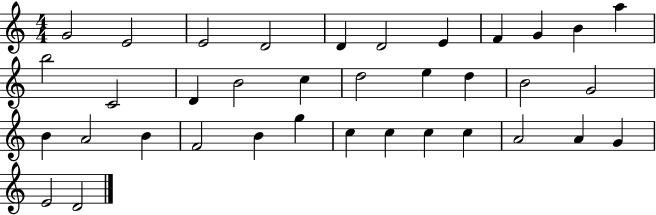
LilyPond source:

{
  \clef treble
  \numericTimeSignature
  \time 4/4
  \key c \major
  g'2 e'2 | e'2 d'2 | d'4 d'2 e'4 | f'4 g'4 b'4 a''4 | \break b''2 c'2 | d'4 b'2 c''4 | d''2 e''4 d''4 | b'2 g'2 | \break b'4 a'2 b'4 | f'2 b'4 g''4 | c''4 c''4 c''4 c''4 | a'2 a'4 g'4 | \break e'2 d'2 | \bar "|."
}